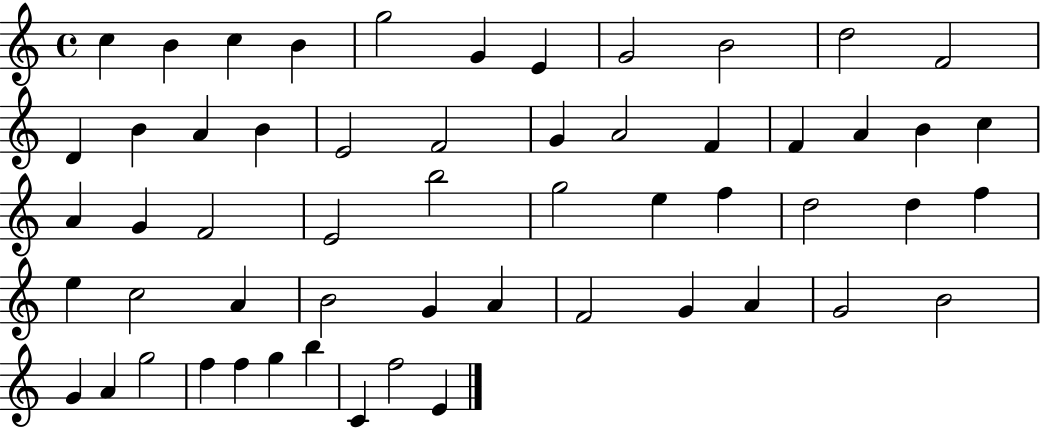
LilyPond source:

{
  \clef treble
  \time 4/4
  \defaultTimeSignature
  \key c \major
  c''4 b'4 c''4 b'4 | g''2 g'4 e'4 | g'2 b'2 | d''2 f'2 | \break d'4 b'4 a'4 b'4 | e'2 f'2 | g'4 a'2 f'4 | f'4 a'4 b'4 c''4 | \break a'4 g'4 f'2 | e'2 b''2 | g''2 e''4 f''4 | d''2 d''4 f''4 | \break e''4 c''2 a'4 | b'2 g'4 a'4 | f'2 g'4 a'4 | g'2 b'2 | \break g'4 a'4 g''2 | f''4 f''4 g''4 b''4 | c'4 f''2 e'4 | \bar "|."
}